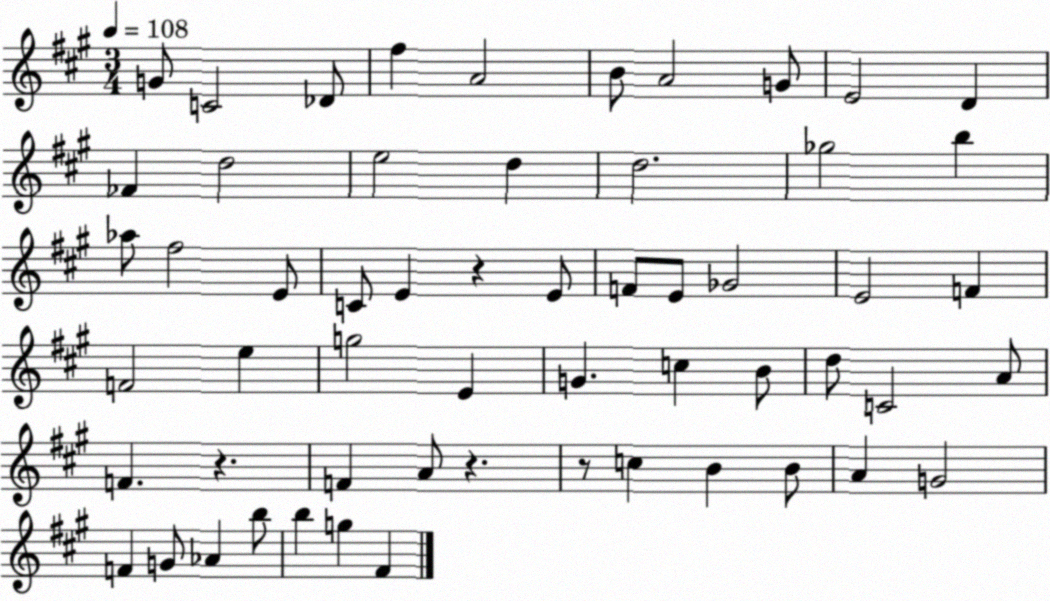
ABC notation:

X:1
T:
M:3/4
L:1/8
Q:1/4=108
K:A
=G =C4 _D | f2 A4 | B A4 =G | E4 D2 |
_F2 d4 | e4 d2 | d6 | _g4 b2 |
_a f4 E | =C E2 z2 E | =F E _G4 | E4 =F2 |
=F4 e2 | =g4 E2 | =G3 =c2 B | d =C4 A |
=F3 z3 | =F2 A z3 | z =c2 B2 B | A2 =G4 |
=F2 =G _A2 b | b2 =g2 F2 |]